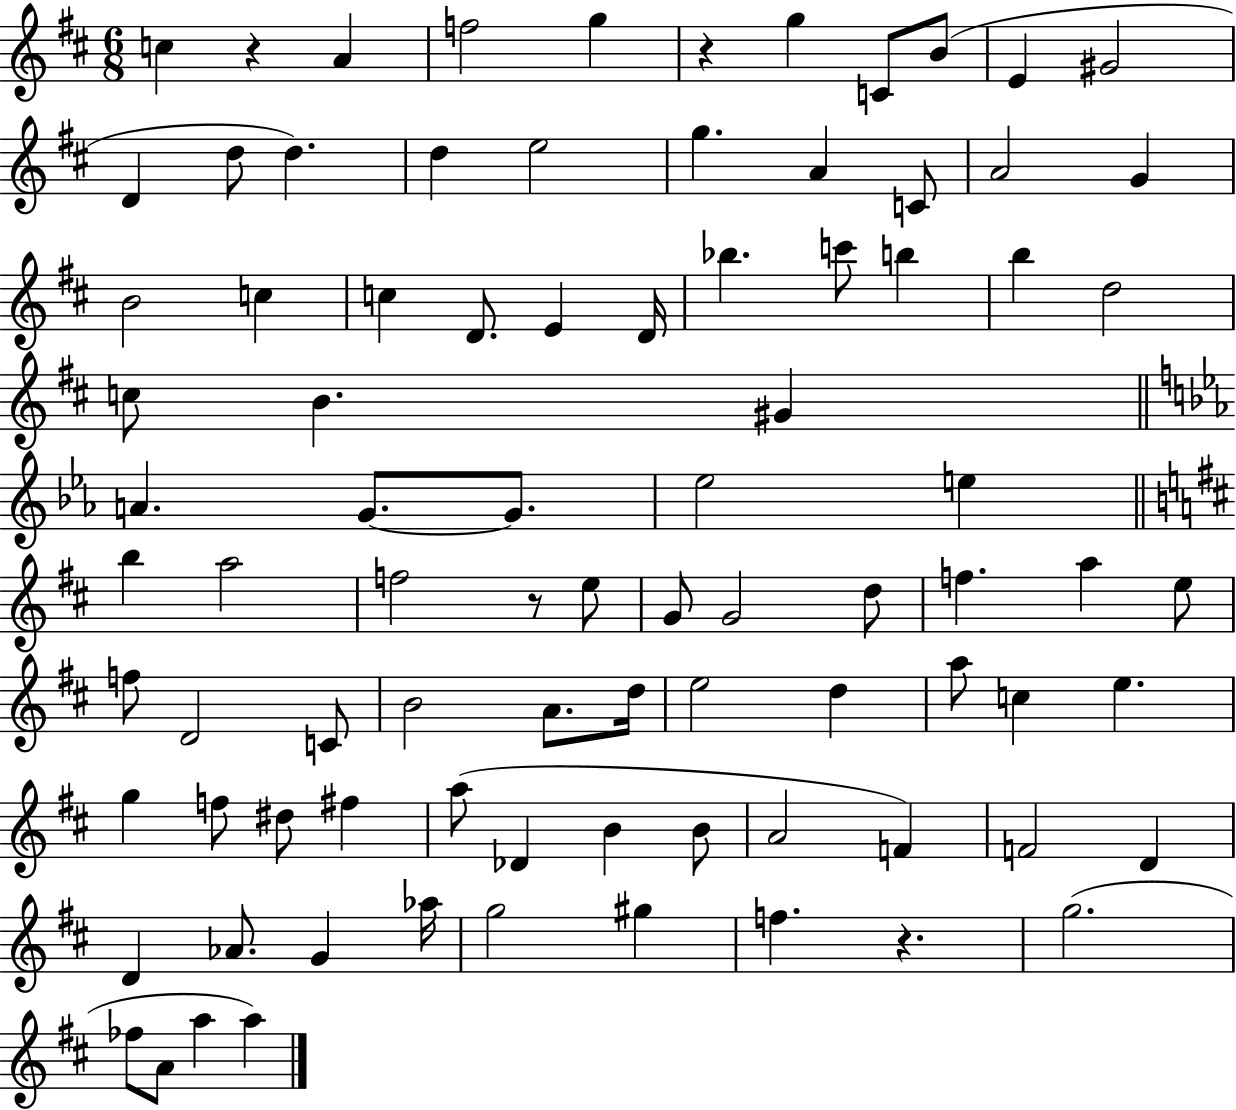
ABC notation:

X:1
T:
M:6/8
L:1/8
K:D
=c2 z2 A2 | =f4 g2 | z2 g2 =C (B | E2 ^G4 |
D2 d d3) | d2 e4 | g3 A2 =C | A4 G2 |
B4 =c2 | =c2 D3/2 E2 D/2 | _b3 =c' =b2 | b2 d4 |
=c B3 ^G2 ||
K:Eb
=A3 G3/2- G3/2 | e4 =e2 ||
K:Bm
b2 a4 | =f4 z e | G G4 d | =f3 a2 e |
=f D4 =C | B4 A3/2 d/2 | e4 d2 | a =c2 e3 |
g2 =f ^d ^f2 | (a _D2 B2 B | A4 =F2) | =F4 D2 |
D2 _A3/2 G2 _a/2 | g4 ^g2 | =f3 z3 | (g6 |
_f A a2 a2) |]